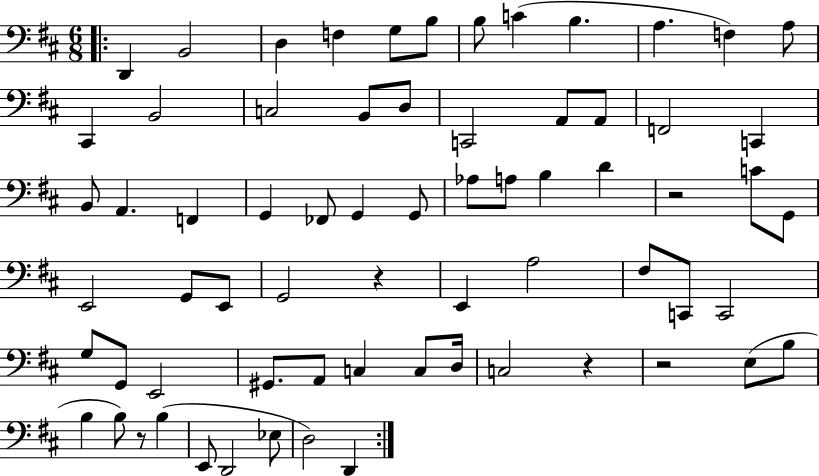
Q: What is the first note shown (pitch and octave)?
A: D2